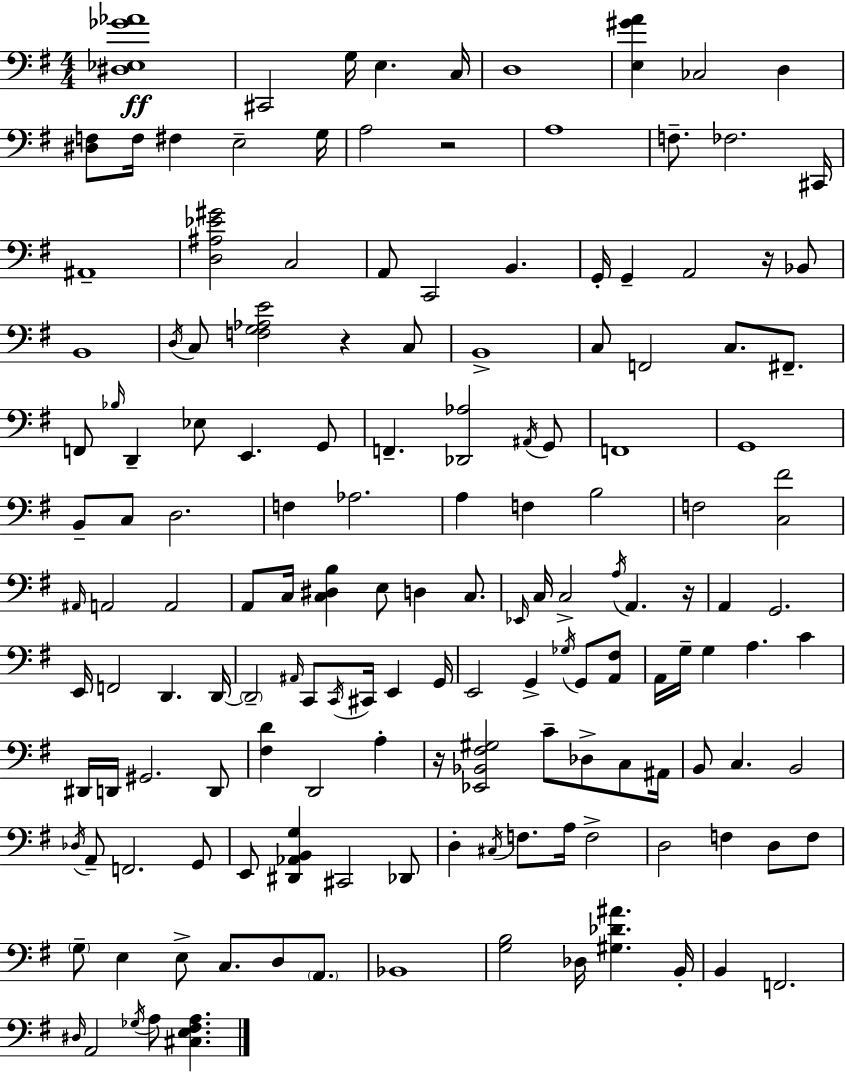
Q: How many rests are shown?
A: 5